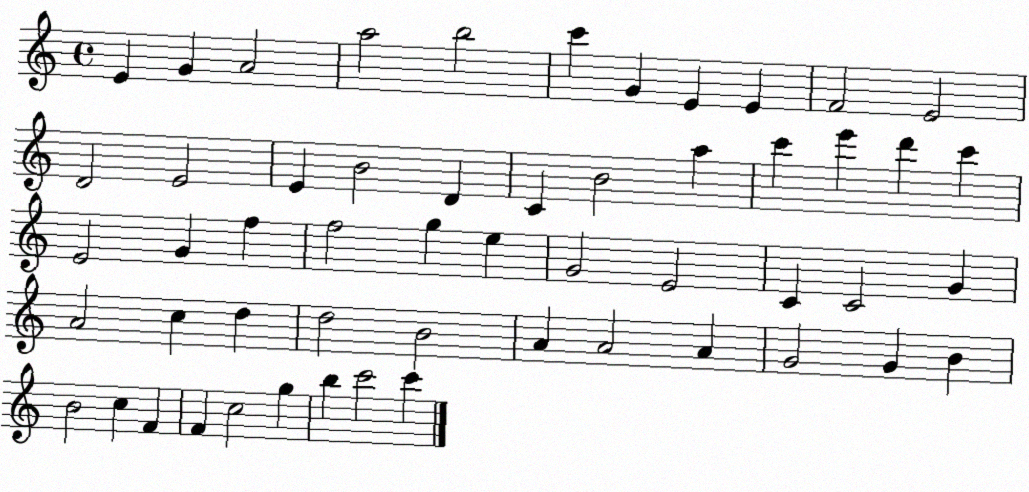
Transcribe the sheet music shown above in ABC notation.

X:1
T:
M:C
L:1/8
K:C
E2 G2 A4 | a4 b4 | c'2 G2 E2 E2 | F4 E4 |
D4 E4 | E2 B4 D2 | C2 B4 a2 | c'2 e'2 d'2 c'2 |
E4 G2 f2 | f4 g2 e2 | G4 E4 | C2 C4 G2 |
A4 c2 d2 | d4 B4 | A2 A4 A2 | G4 G2 B2 |
B4 c2 F2 | F2 c4 g2 | b2 c'4 c'2 |]